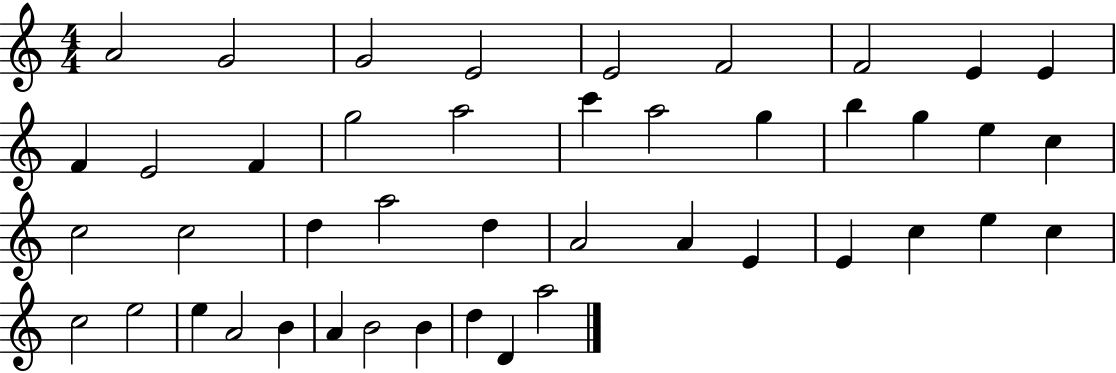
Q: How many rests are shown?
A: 0